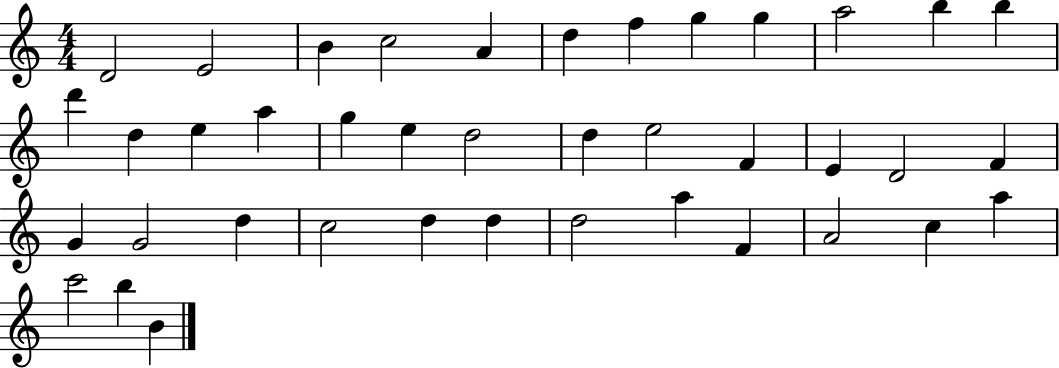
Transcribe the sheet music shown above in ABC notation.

X:1
T:
M:4/4
L:1/8
K:C
D4 E4 | B2 c4 A2 | d2 f2 g2 g2 | a4 b2 b2 |
d'2 d2 e2 a2 | g2 e2 d4 | d2 e4 F2 | E2 D4 F2 |
G2 G4 d2 | c4 d2 d2 | d4 a2 F2 | A4 c2 a2 |
c'4 b2 B2 |]